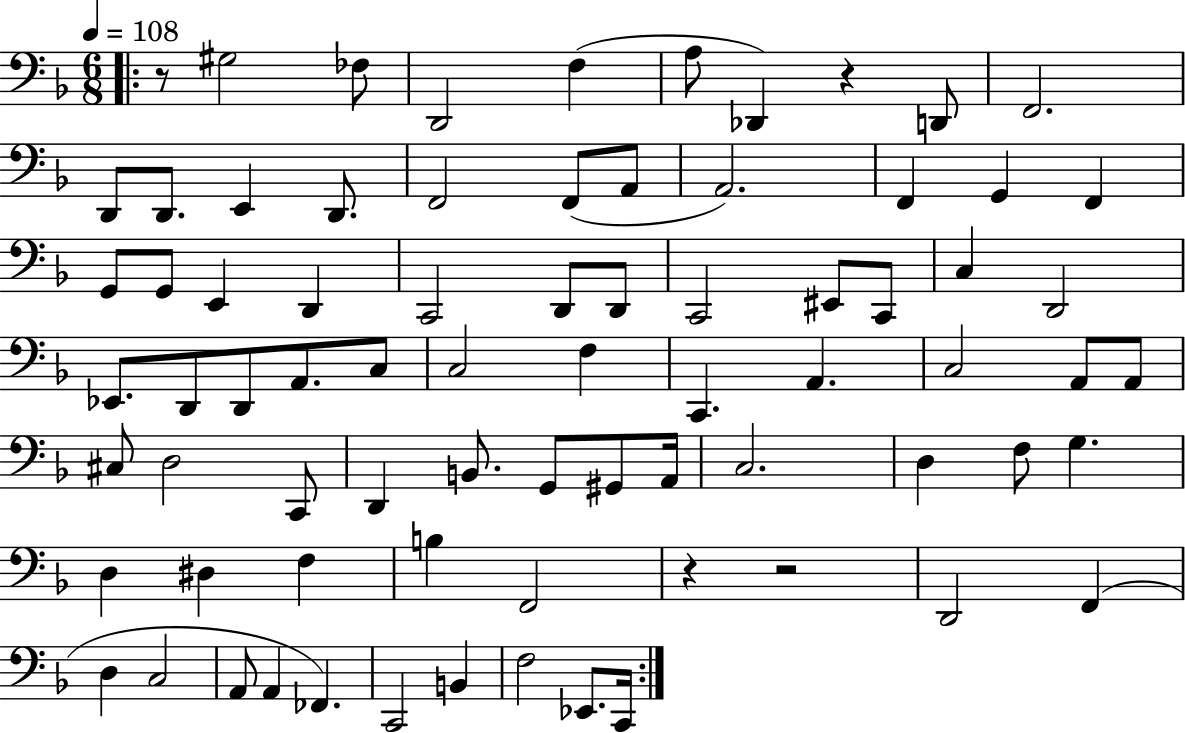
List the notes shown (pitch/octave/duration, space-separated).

R/e G#3/h Fb3/e D2/h F3/q A3/e Db2/q R/q D2/e F2/h. D2/e D2/e. E2/q D2/e. F2/h F2/e A2/e A2/h. F2/q G2/q F2/q G2/e G2/e E2/q D2/q C2/h D2/e D2/e C2/h E#2/e C2/e C3/q D2/h Eb2/e. D2/e D2/e A2/e. C3/e C3/h F3/q C2/q. A2/q. C3/h A2/e A2/e C#3/e D3/h C2/e D2/q B2/e. G2/e G#2/e A2/s C3/h. D3/q F3/e G3/q. D3/q D#3/q F3/q B3/q F2/h R/q R/h D2/h F2/q D3/q C3/h A2/e A2/q Fb2/q. C2/h B2/q F3/h Eb2/e. C2/s